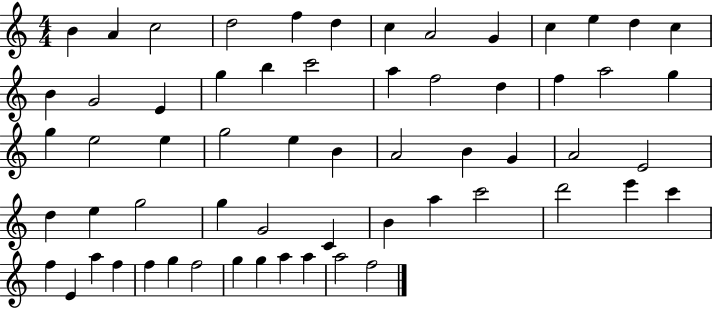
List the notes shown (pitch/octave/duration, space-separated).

B4/q A4/q C5/h D5/h F5/q D5/q C5/q A4/h G4/q C5/q E5/q D5/q C5/q B4/q G4/h E4/q G5/q B5/q C6/h A5/q F5/h D5/q F5/q A5/h G5/q G5/q E5/h E5/q G5/h E5/q B4/q A4/h B4/q G4/q A4/h E4/h D5/q E5/q G5/h G5/q G4/h C4/q B4/q A5/q C6/h D6/h E6/q C6/q F5/q E4/q A5/q F5/q F5/q G5/q F5/h G5/q G5/q A5/q A5/q A5/h F5/h